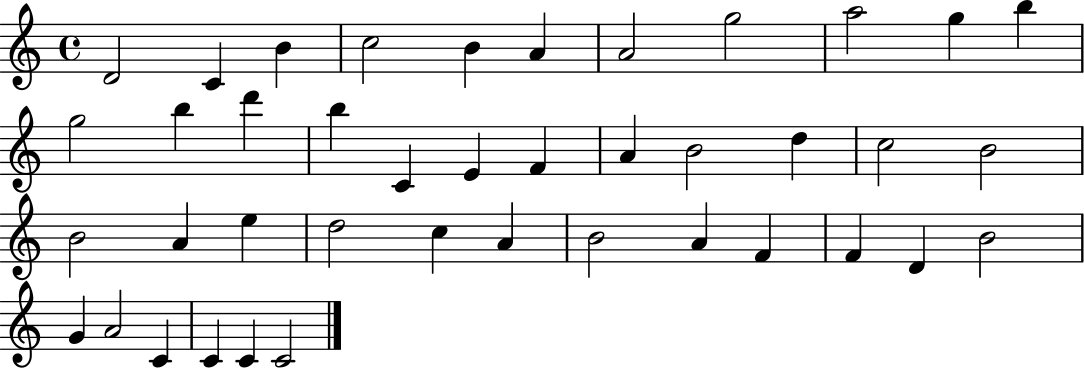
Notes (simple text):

D4/h C4/q B4/q C5/h B4/q A4/q A4/h G5/h A5/h G5/q B5/q G5/h B5/q D6/q B5/q C4/q E4/q F4/q A4/q B4/h D5/q C5/h B4/h B4/h A4/q E5/q D5/h C5/q A4/q B4/h A4/q F4/q F4/q D4/q B4/h G4/q A4/h C4/q C4/q C4/q C4/h